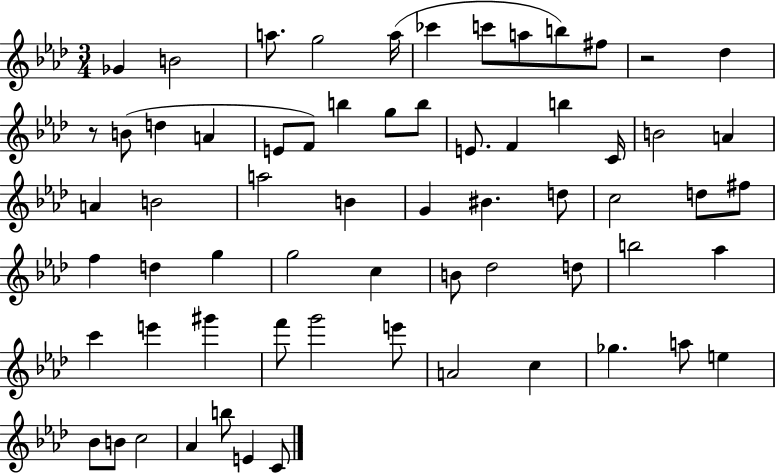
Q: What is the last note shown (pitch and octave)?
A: C4